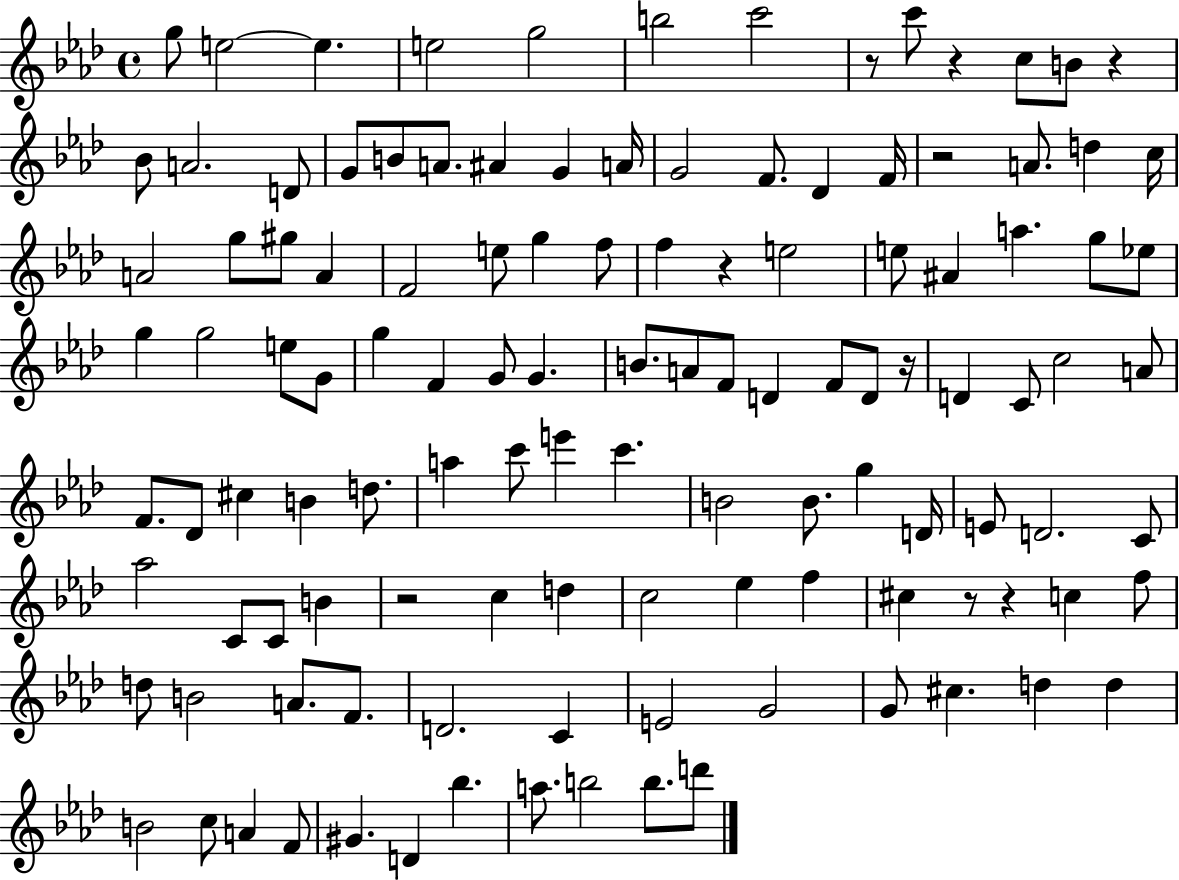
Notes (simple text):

G5/e E5/h E5/q. E5/h G5/h B5/h C6/h R/e C6/e R/q C5/e B4/e R/q Bb4/e A4/h. D4/e G4/e B4/e A4/e. A#4/q G4/q A4/s G4/h F4/e. Db4/q F4/s R/h A4/e. D5/q C5/s A4/h G5/e G#5/e A4/q F4/h E5/e G5/q F5/e F5/q R/q E5/h E5/e A#4/q A5/q. G5/e Eb5/e G5/q G5/h E5/e G4/e G5/q F4/q G4/e G4/q. B4/e. A4/e F4/e D4/q F4/e D4/e R/s D4/q C4/e C5/h A4/e F4/e. Db4/e C#5/q B4/q D5/e. A5/q C6/e E6/q C6/q. B4/h B4/e. G5/q D4/s E4/e D4/h. C4/e Ab5/h C4/e C4/e B4/q R/h C5/q D5/q C5/h Eb5/q F5/q C#5/q R/e R/q C5/q F5/e D5/e B4/h A4/e. F4/e. D4/h. C4/q E4/h G4/h G4/e C#5/q. D5/q D5/q B4/h C5/e A4/q F4/e G#4/q. D4/q Bb5/q. A5/e. B5/h B5/e. D6/e